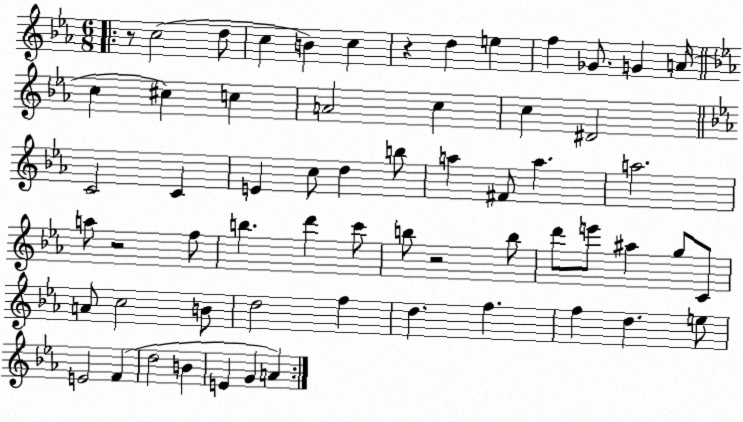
X:1
T:
M:6/8
L:1/8
K:Eb
|: z (c4 d | c2 =B2) c2 | z2 d2 =e2 | f2 _G3/2 =G2 (=A/2 ||
K:Eb
c2 ^c2) =c2 | =A4 c2 | c2 ^D4 ||
K:Eb
C4 C2 | =E2 c d2 =b | =a2 ^F =a3 | =a6 |
=a z4 f | =b3 d'2 c' | =b z4 =b | d' =e' ^a2 g C |
=A c4 =B | d4 f2 | d3 f3 | f2 d3 =e |
=E4 (F2 | d4 =B2 | =E2 G2 =A2) :|